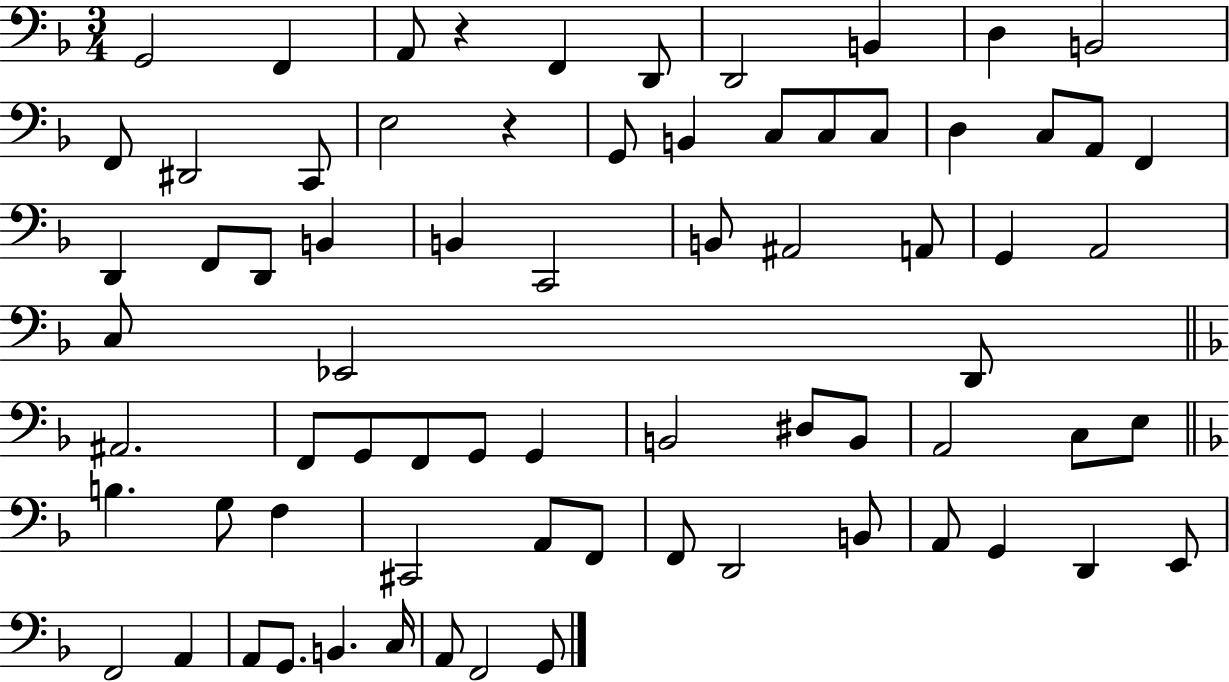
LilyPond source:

{
  \clef bass
  \numericTimeSignature
  \time 3/4
  \key f \major
  g,2 f,4 | a,8 r4 f,4 d,8 | d,2 b,4 | d4 b,2 | \break f,8 dis,2 c,8 | e2 r4 | g,8 b,4 c8 c8 c8 | d4 c8 a,8 f,4 | \break d,4 f,8 d,8 b,4 | b,4 c,2 | b,8 ais,2 a,8 | g,4 a,2 | \break c8 ees,2 d,8 | \bar "||" \break \key f \major ais,2. | f,8 g,8 f,8 g,8 g,4 | b,2 dis8 b,8 | a,2 c8 e8 | \break \bar "||" \break \key d \minor b4. g8 f4 | cis,2 a,8 f,8 | f,8 d,2 b,8 | a,8 g,4 d,4 e,8 | \break f,2 a,4 | a,8 g,8. b,4. c16 | a,8 f,2 g,8 | \bar "|."
}